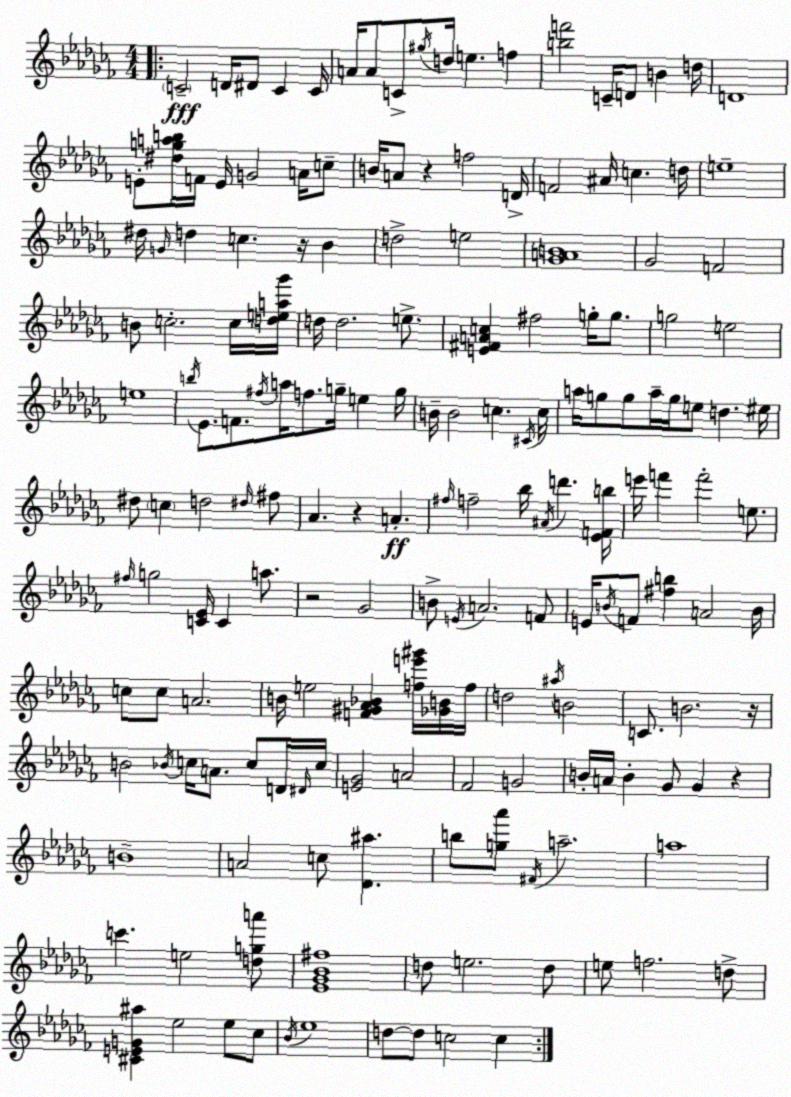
X:1
T:
M:4/4
L:1/8
K:Abm
|: !fff!!tenuto!=C4 =D/2 ^D =C2 =C/2 | =A/2 =A !accent!=C {/^g/2} =d/2 =e3 =f2 | [=b=f']4 !tenuto!=C/2 =D =B2 =d/2 | =D8 |
.=E [^d=g=a=b]/2 =F/2 =E/2 =G4 =A/2 !tenuto!=c | =B/2 =A z2 =f4 !accent!=D/2 | =F4 ^A/2 =c3 =d/2 | !tenuto!=e8 |
^d/2 {=G/2} =d2 =c3 z/2 B2 | !accent!=d4 =e4 | [G=A=B]8 | G4 =F4 |
=B .=c6 =c/2 [=d=e=ag']/2 | =d/2 =d6 !accent!=e3/2 | [=E^F=A=c]2 ^f4 .=g/2 =g3/2 | =g4 =e4 |
=e8 | {/=b/2} E3/2 =F3/2 {/^f/2} =a/2 =f3/2 !tenuto!=g/2 =e2 =g/2 | !tenuto!=B/2 =B4 =c3 {/^C/2} =c/2 | =a/2 =g =g !tenuto!=a/2 =g/2 =e =d3 ^e/2 |
^d =c2 =d4 {^d/2} ^f | A3 z2 !ff!.=A3 | {^f/2} !tenuto!=f4 b/2 {/^A/2} =d'3 [E=F=b]/2 | =e'/2 =f'2 .=f'4 =e3/2 |
{^f/2} =g4 [=CE]/2 =C2 =a3/2 | z4 G4 | !accent!=B {/=E/2} =A6 =F | =E/2 {/=B/2} =F [^f=b]2 =A4 =B/2 |
=c =c =A6 | =B/2 =e4 [=F^GA_B]2 [=f=e'^g']/2 [_G=B]/2 =f/2 | =d4 {/^a/2} =B4 | =C3/2 =B6 z/2 |
=B4 {/_B/2} =c/2 =A3/2 =c =D/2 {^D/2} =c/2 | [=EG]4 =A4 | F4 =G4 | .=B/2 =A/2 .=B2 G G2 z2 |
!tenuto!=B8 | =A4 =c [D^a]3 | =b [=ga'] {/^F/2} !tenuto!=a6 | =a8 |
=c'3 =e4 [=d=g=a'] | [EGB^f]8 | =d =e6 =d | =e =f6 !accent!=d |
[^C=E=G^a]2 _e4 _e _c | {/B/2} e8 | =d- =d =c4 =c2 :|